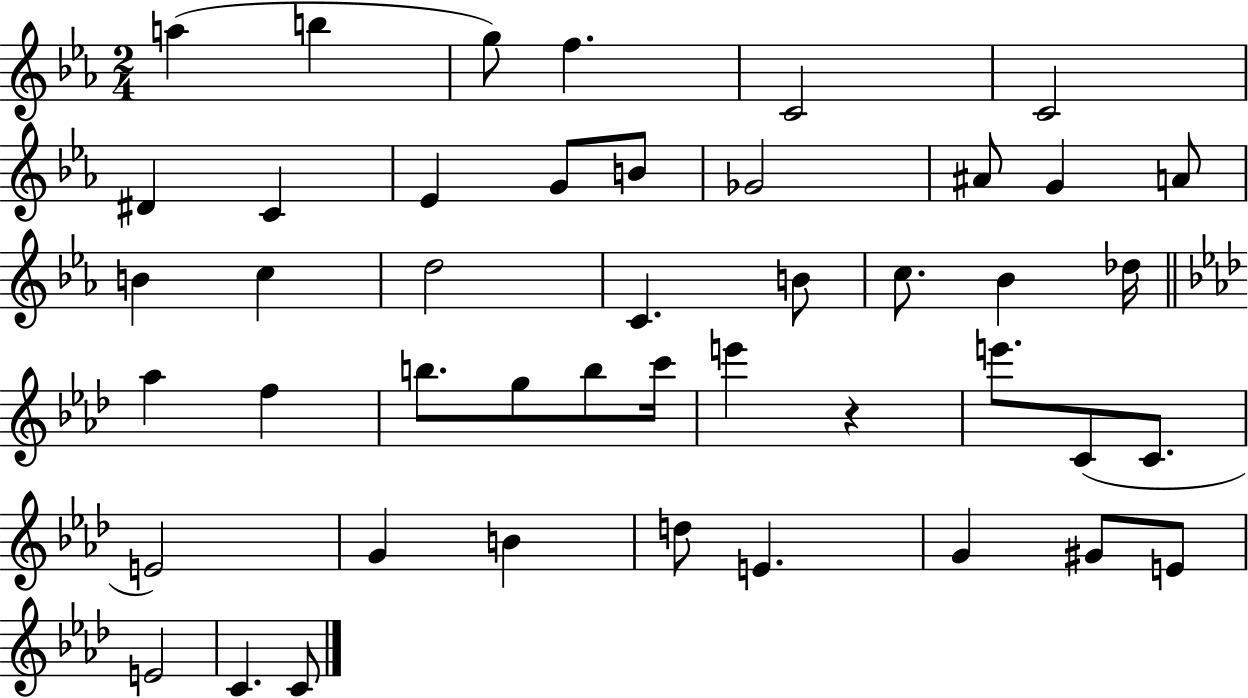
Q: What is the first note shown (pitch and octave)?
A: A5